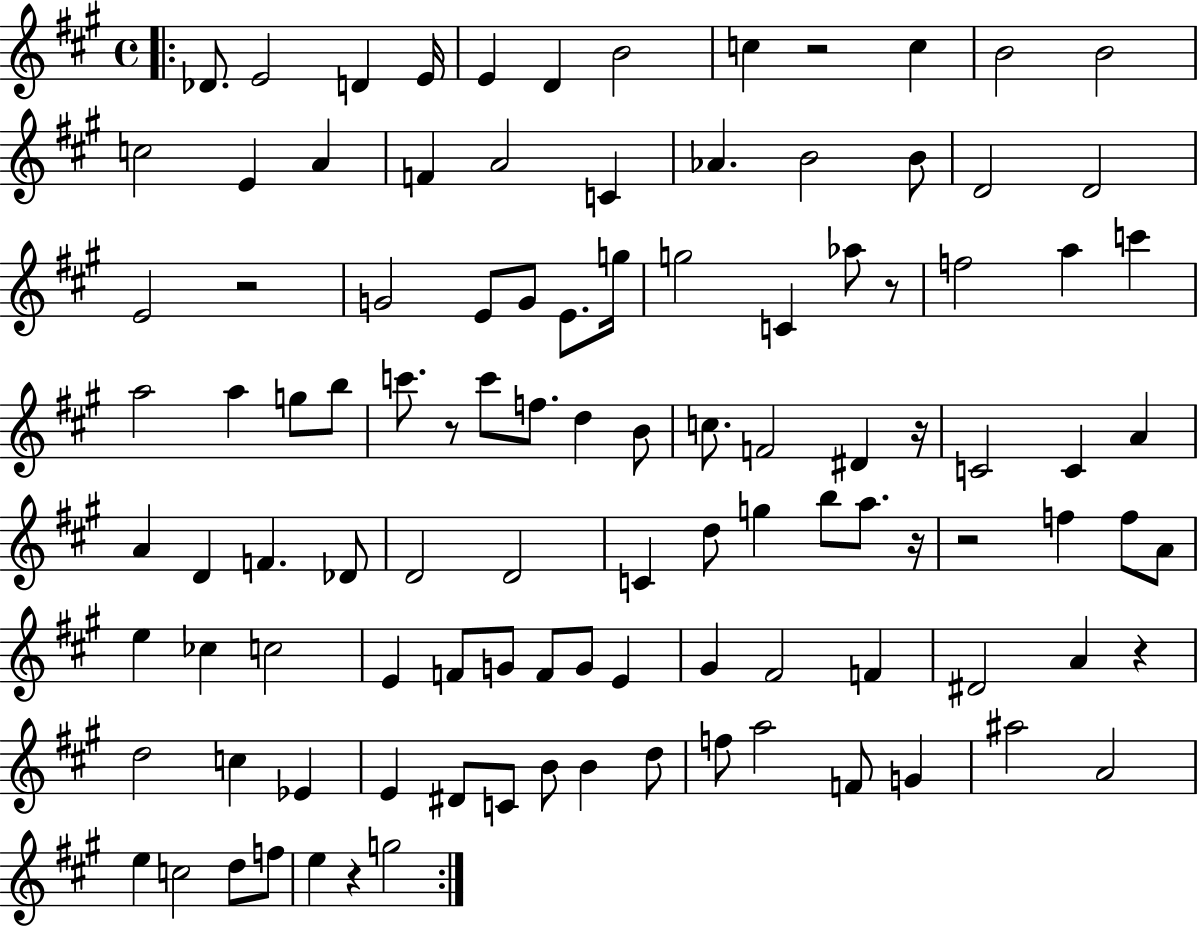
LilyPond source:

{
  \clef treble
  \time 4/4
  \defaultTimeSignature
  \key a \major
  \repeat volta 2 { \bar ".|:" des'8. e'2 d'4 e'16 | e'4 d'4 b'2 | c''4 r2 c''4 | b'2 b'2 | \break c''2 e'4 a'4 | f'4 a'2 c'4 | aes'4. b'2 b'8 | d'2 d'2 | \break e'2 r2 | g'2 e'8 g'8 e'8. g''16 | g''2 c'4 aes''8 r8 | f''2 a''4 c'''4 | \break a''2 a''4 g''8 b''8 | c'''8. r8 c'''8 f''8. d''4 b'8 | c''8. f'2 dis'4 r16 | c'2 c'4 a'4 | \break a'4 d'4 f'4. des'8 | d'2 d'2 | c'4 d''8 g''4 b''8 a''8. r16 | r2 f''4 f''8 a'8 | \break e''4 ces''4 c''2 | e'4 f'8 g'8 f'8 g'8 e'4 | gis'4 fis'2 f'4 | dis'2 a'4 r4 | \break d''2 c''4 ees'4 | e'4 dis'8 c'8 b'8 b'4 d''8 | f''8 a''2 f'8 g'4 | ais''2 a'2 | \break e''4 c''2 d''8 f''8 | e''4 r4 g''2 | }
}